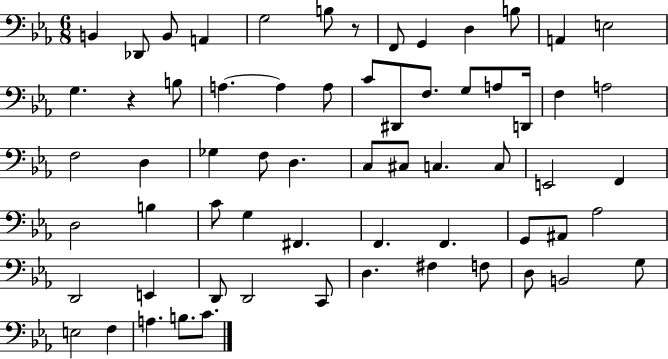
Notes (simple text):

B2/q Db2/e B2/e A2/q G3/h B3/e R/e F2/e G2/q D3/q B3/e A2/q E3/h G3/q. R/q B3/e A3/q. A3/q A3/e C4/e D#2/e F3/e. G3/e A3/e D2/s F3/q A3/h F3/h D3/q Gb3/q F3/e D3/q. C3/e C#3/e C3/q. C3/e E2/h F2/q D3/h B3/q C4/e G3/q F#2/q. F2/q. F2/q. G2/e A#2/e Ab3/h D2/h E2/q D2/e D2/h C2/e D3/q. F#3/q F3/e D3/e B2/h G3/e E3/h F3/q A3/q. B3/e. C4/e.